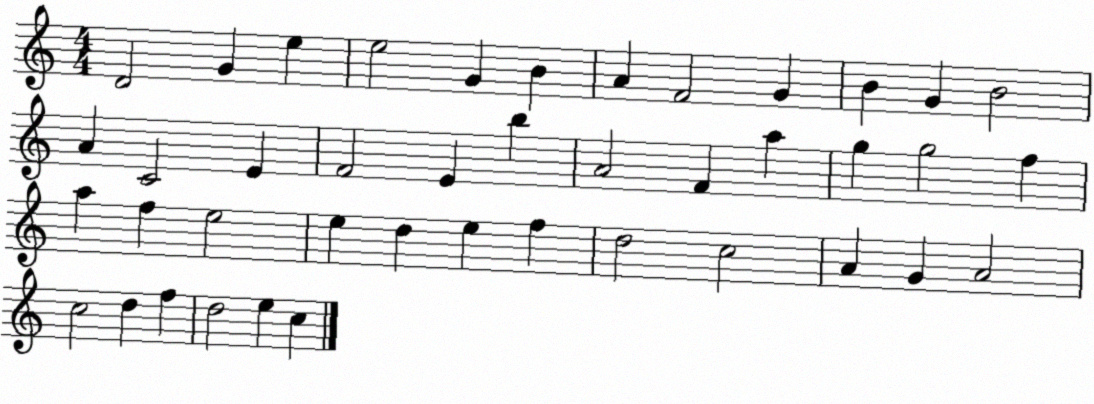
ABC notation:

X:1
T:
M:4/4
L:1/8
K:C
D4 G2 e2 | e4 G2 B2 | A2 F4 G2 | B2 G2 B4 |
A2 C4 E2 | F4 E2 b2 | A4 F2 a2 | g2 g4 f2 |
a2 f2 e4 | e2 d2 e2 f2 | d4 c4 | A2 G2 A4 |
c4 d2 f2 | d4 e2 c2 |]